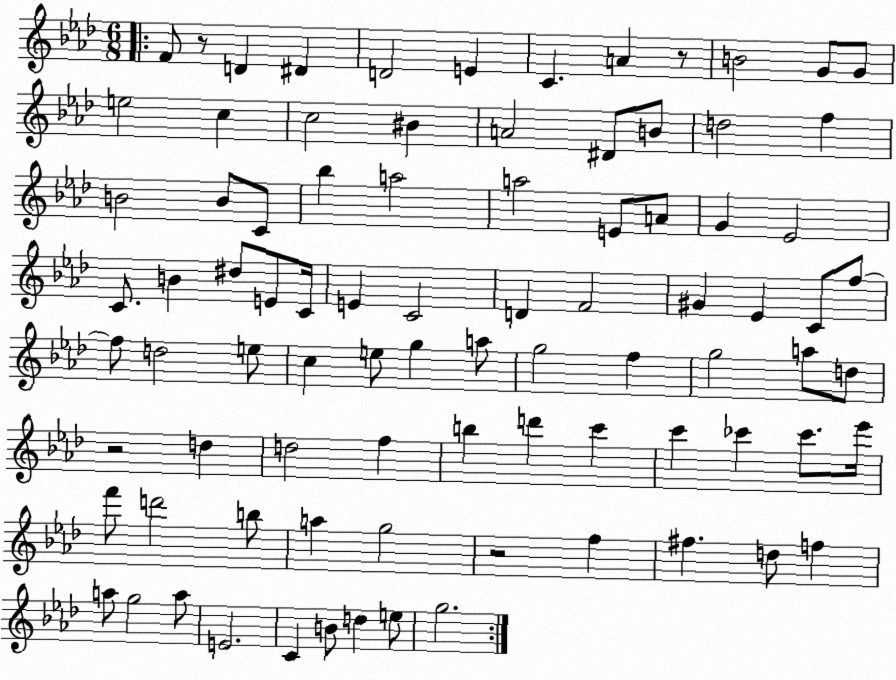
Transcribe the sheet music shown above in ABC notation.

X:1
T:
M:6/8
L:1/8
K:Ab
|: F z =D2 ^D2 | =D4 =E2 | C3 =A2 z | =B4 G G |
=e4 c2 | c4 ^B2 | =A4 ^D =B | =d4 f2 |
=B4 =B C | b2 =a4 | =a4 =E =A | G2 E4 |
C3/2 =B2 ^d =E C/2 | =E2 C4 | =D2 F4 | ^G2 E2 C f- |
f =d4 =e | c2 =e g2 =a | g4 f2 | g4 =a =d |
z4 =d2 | =d4 f2 | =b2 =d'2 c'2 | c'2 _c'2 _c'3/2 e'/2 |
f' =d'4 =b | =a2 g4 | z4 f2 | ^f3 =d =f2 |
=a g4 =a | =E6 | C2 =B =d2 =e | g6 :|